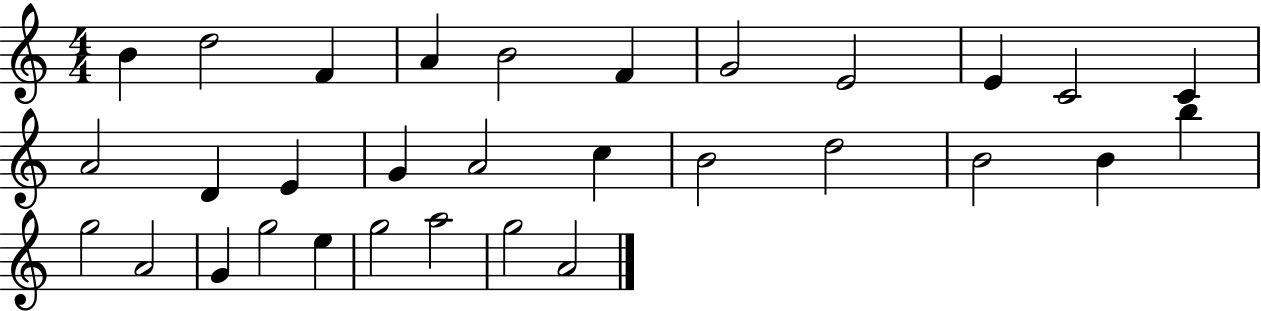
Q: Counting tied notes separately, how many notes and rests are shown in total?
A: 31